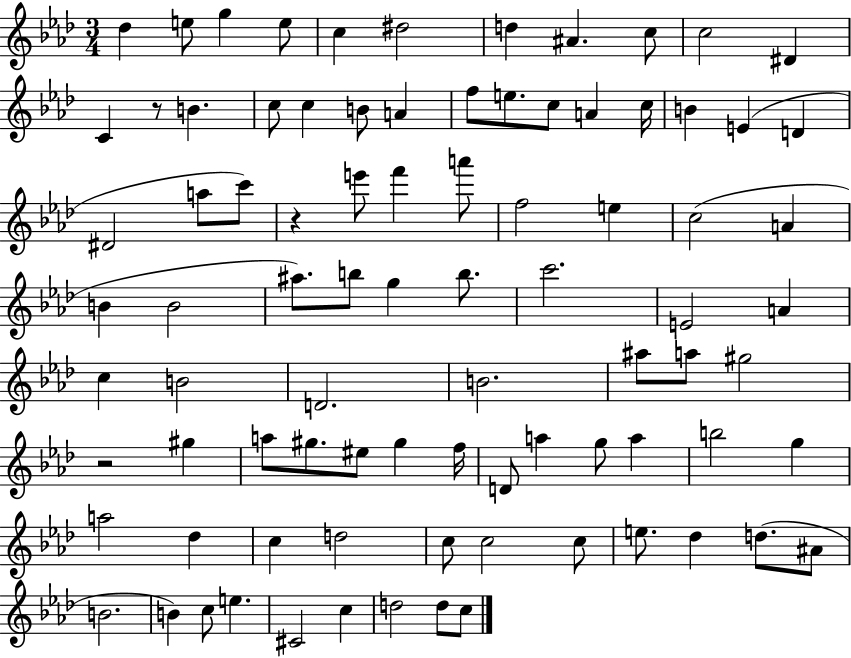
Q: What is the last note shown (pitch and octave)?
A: C5